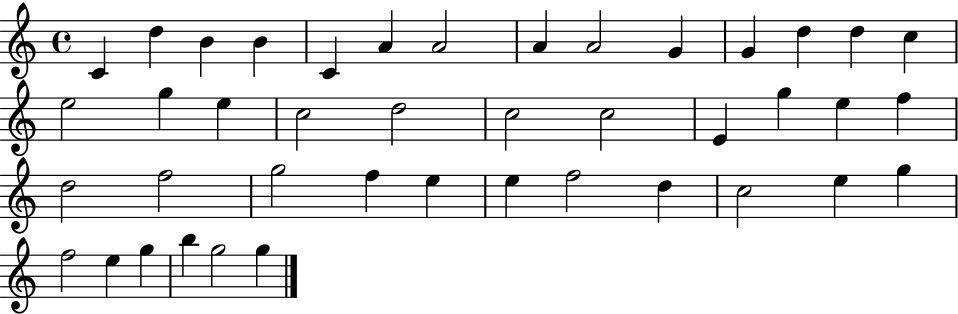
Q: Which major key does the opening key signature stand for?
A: C major